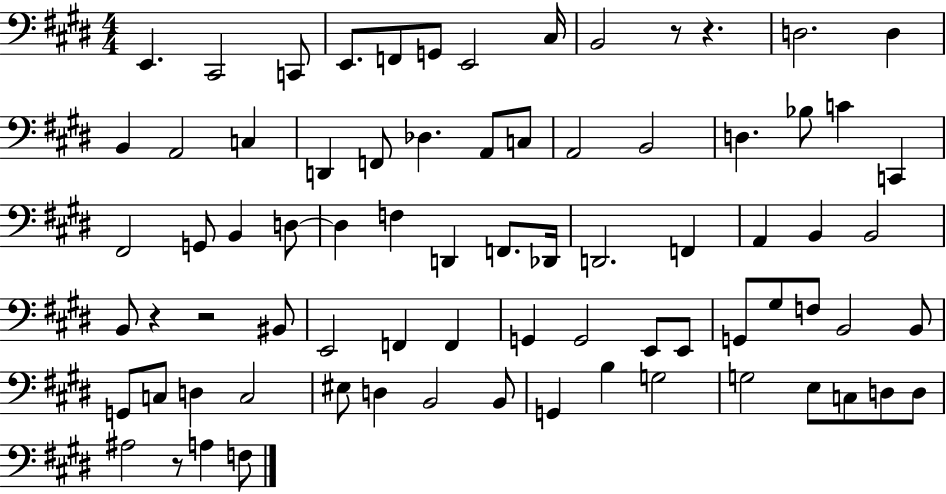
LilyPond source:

{
  \clef bass
  \numericTimeSignature
  \time 4/4
  \key e \major
  e,4. cis,2 c,8 | e,8. f,8 g,8 e,2 cis16 | b,2 r8 r4. | d2. d4 | \break b,4 a,2 c4 | d,4 f,8 des4. a,8 c8 | a,2 b,2 | d4. bes8 c'4 c,4 | \break fis,2 g,8 b,4 d8~ | d4 f4 d,4 f,8. des,16 | d,2. f,4 | a,4 b,4 b,2 | \break b,8 r4 r2 bis,8 | e,2 f,4 f,4 | g,4 g,2 e,8 e,8 | g,8 gis8 f8 b,2 b,8 | \break g,8 c8 d4 c2 | eis8 d4 b,2 b,8 | g,4 b4 g2 | g2 e8 c8 d8 d8 | \break ais2 r8 a4 f8 | \bar "|."
}